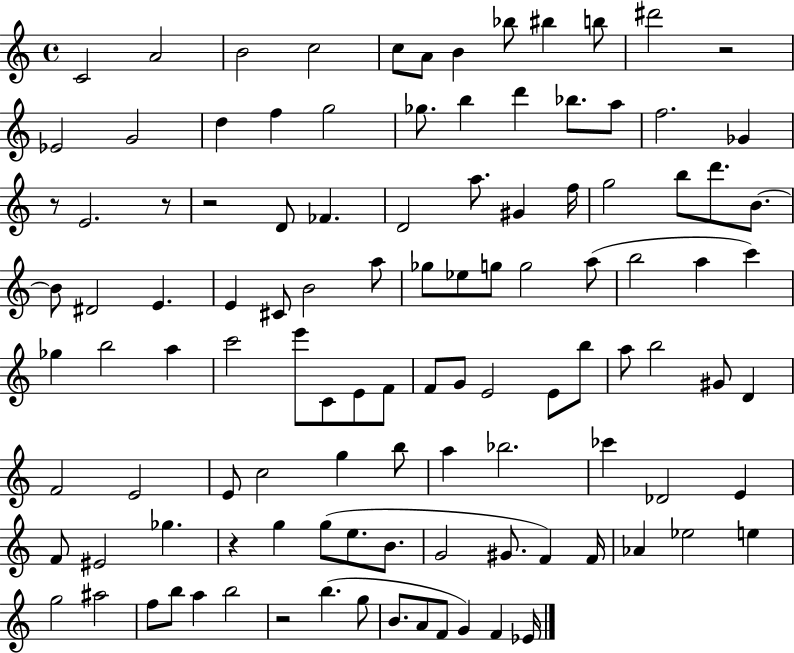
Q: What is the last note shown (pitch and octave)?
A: Eb4